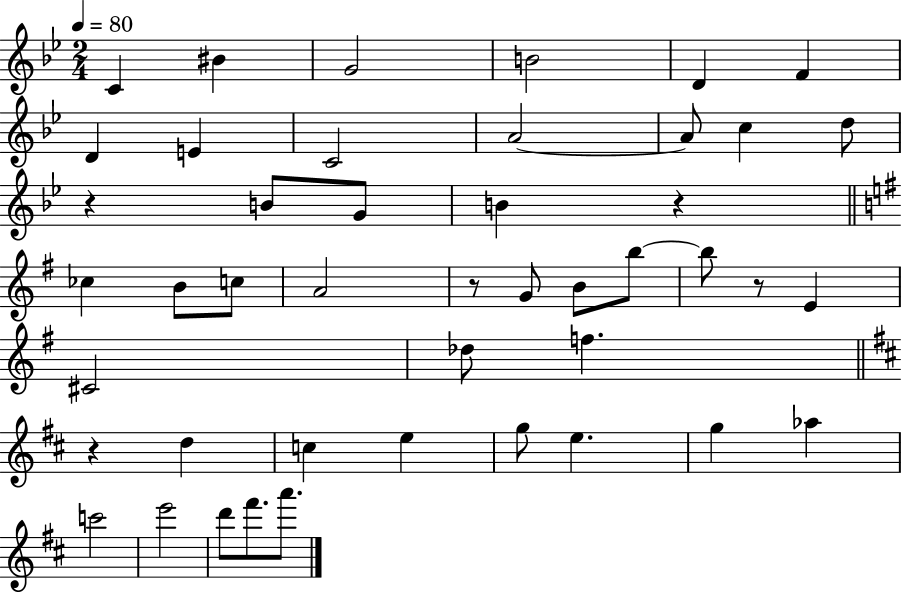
C4/q B#4/q G4/h B4/h D4/q F4/q D4/q E4/q C4/h A4/h A4/e C5/q D5/e R/q B4/e G4/e B4/q R/q Cb5/q B4/e C5/e A4/h R/e G4/e B4/e B5/e B5/e R/e E4/q C#4/h Db5/e F5/q. R/q D5/q C5/q E5/q G5/e E5/q. G5/q Ab5/q C6/h E6/h D6/e F#6/e. A6/e.